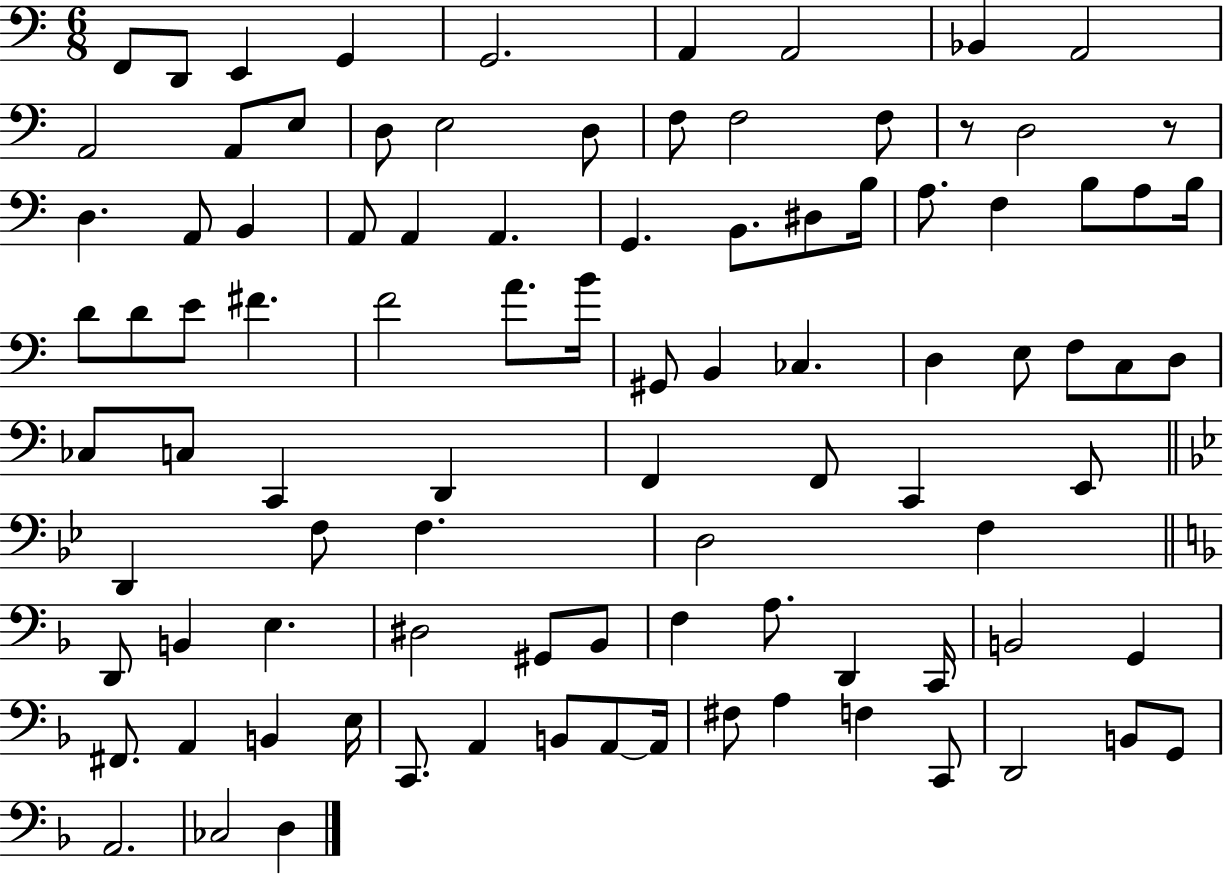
X:1
T:
M:6/8
L:1/8
K:C clef=bass
F,, D,, E,,2 G,,2 | G,,6 | A,,2 A,,4 | _B,,2 A,,4 |
A,,4 A,, E, | D, E,4 D, | F, F,4 F, | z D,4 z |
D,3 A,, B,,2 | A,, A,,2 A,,3 | G,,3 B,,3/2 ^D, B,/2 | A,3/2 F,2 B, A, B,/2 |
D D E ^F3 | F4 A3/2 B/2 | ^G,, B,,2 _C,3 | D,2 E, F, C, D, |
_C, =C, =C,,2 D,,2 | F,,2 F,, C,,2 E,, ||
K:Gm clef=bass
D,,2 F, F,3 | D,4 F,2 ||
K:F clef=bass
D,, =B,,2 E,3 | ^D,4 ^G,, B,, | F,2 A,3/2 D,,2 C,,/2 | =B,,4 G,,2 |
^F,,3/2 A,,2 =B,,2 E,/2 | C,,3/2 A,,2 =B,, A,,- A,,/2 | ^F, A,2 =F,2 C,, | D,,4 =B,, G,, |
A,,6 | _C,4 D,2 |]